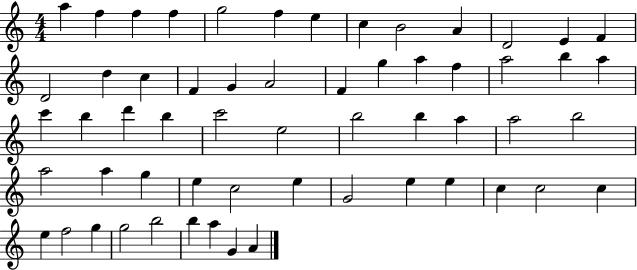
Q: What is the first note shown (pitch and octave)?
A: A5